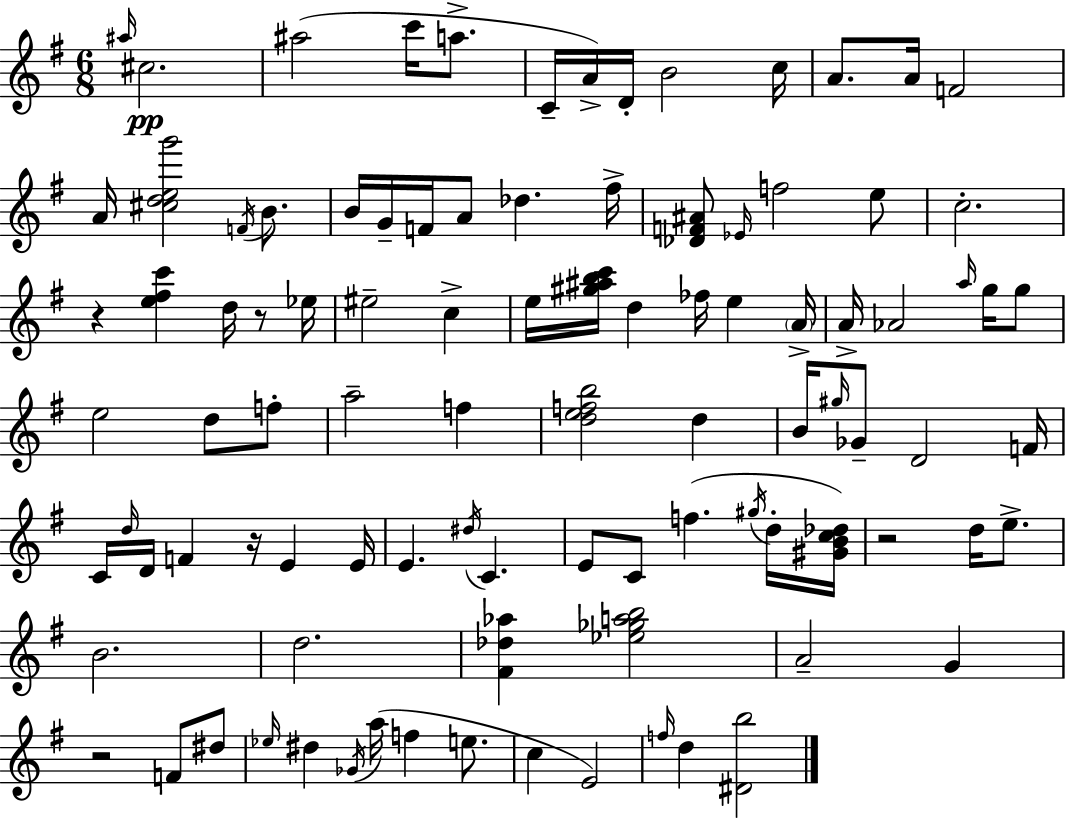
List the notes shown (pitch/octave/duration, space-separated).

{A#5/s} C#5/h. A#5/h C6/s A5/e. C4/s A4/s D4/s B4/h C5/s A4/e. A4/s F4/h A4/s [C#5,D5,E5,G6]/h {F4/s} B4/e. B4/s G4/s F4/s A4/e Db5/q. F#5/s [Db4,F4,A#4]/e {Eb4/s} F5/h E5/e C5/h. R/q [E5,F#5,C6]/q D5/s R/e Eb5/s E#5/h C5/q E5/s [G#5,A#5,B5,C6]/s D5/q Fb5/s E5/q A4/s A4/s Ab4/h {A5/s} G5/s G5/e E5/h D5/e F5/e A5/h F5/q [D5,E5,F5,B5]/h D5/q B4/s {G#5/s} Gb4/e D4/h F4/s C4/s {D5/s} D4/s F4/q R/s E4/q E4/s E4/q. {D#5/s} C4/q. E4/e C4/e F5/q. {G#5/s} D5/s [G#4,B4,C5,Db5]/s R/h D5/s E5/e. B4/h. D5/h. [F#4,Db5,Ab5]/q [Eb5,Gb5,A5,B5]/h A4/h G4/q R/h F4/e D#5/e {Eb5/s} D#5/q {Gb4/s} A5/s F5/q E5/e. C5/q E4/h {F5/s} D5/q [D#4,B5]/h